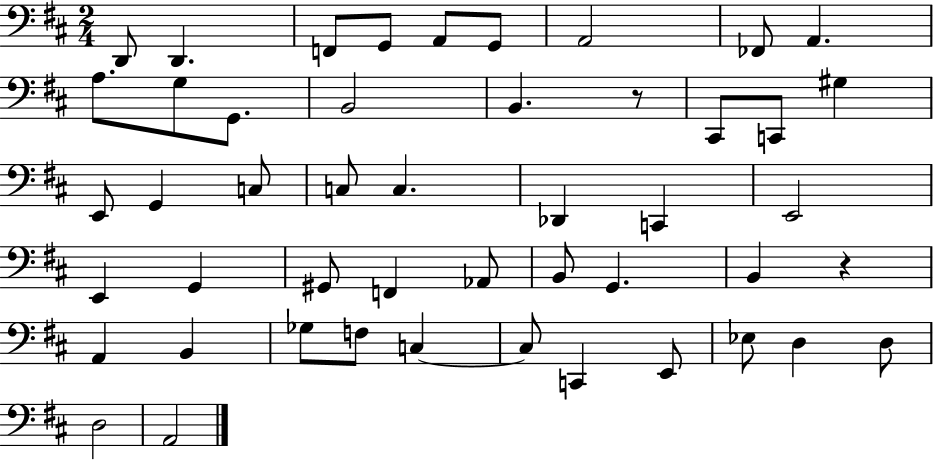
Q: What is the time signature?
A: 2/4